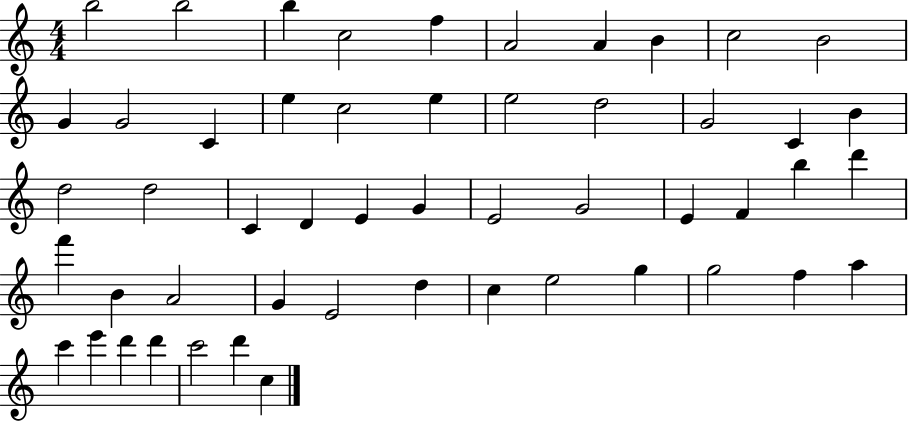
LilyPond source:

{
  \clef treble
  \numericTimeSignature
  \time 4/4
  \key c \major
  b''2 b''2 | b''4 c''2 f''4 | a'2 a'4 b'4 | c''2 b'2 | \break g'4 g'2 c'4 | e''4 c''2 e''4 | e''2 d''2 | g'2 c'4 b'4 | \break d''2 d''2 | c'4 d'4 e'4 g'4 | e'2 g'2 | e'4 f'4 b''4 d'''4 | \break f'''4 b'4 a'2 | g'4 e'2 d''4 | c''4 e''2 g''4 | g''2 f''4 a''4 | \break c'''4 e'''4 d'''4 d'''4 | c'''2 d'''4 c''4 | \bar "|."
}